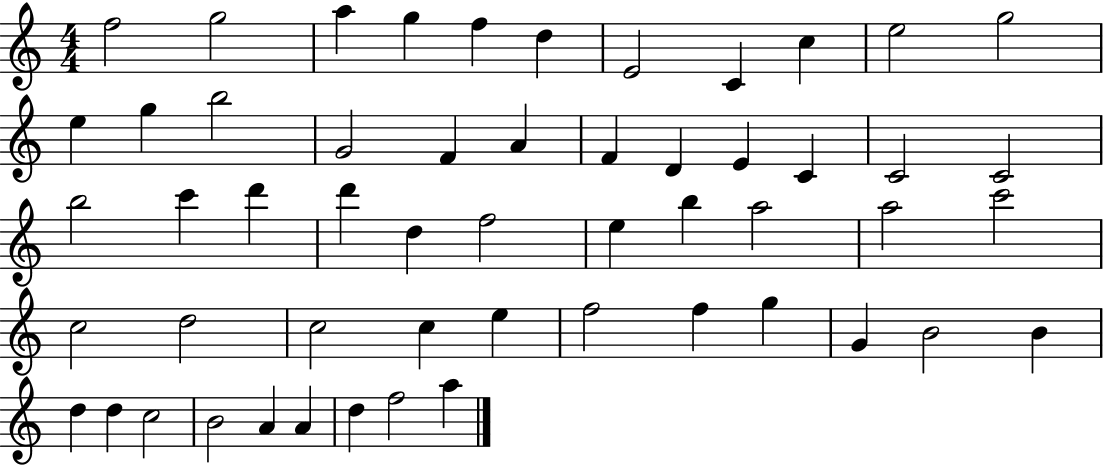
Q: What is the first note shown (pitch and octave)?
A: F5